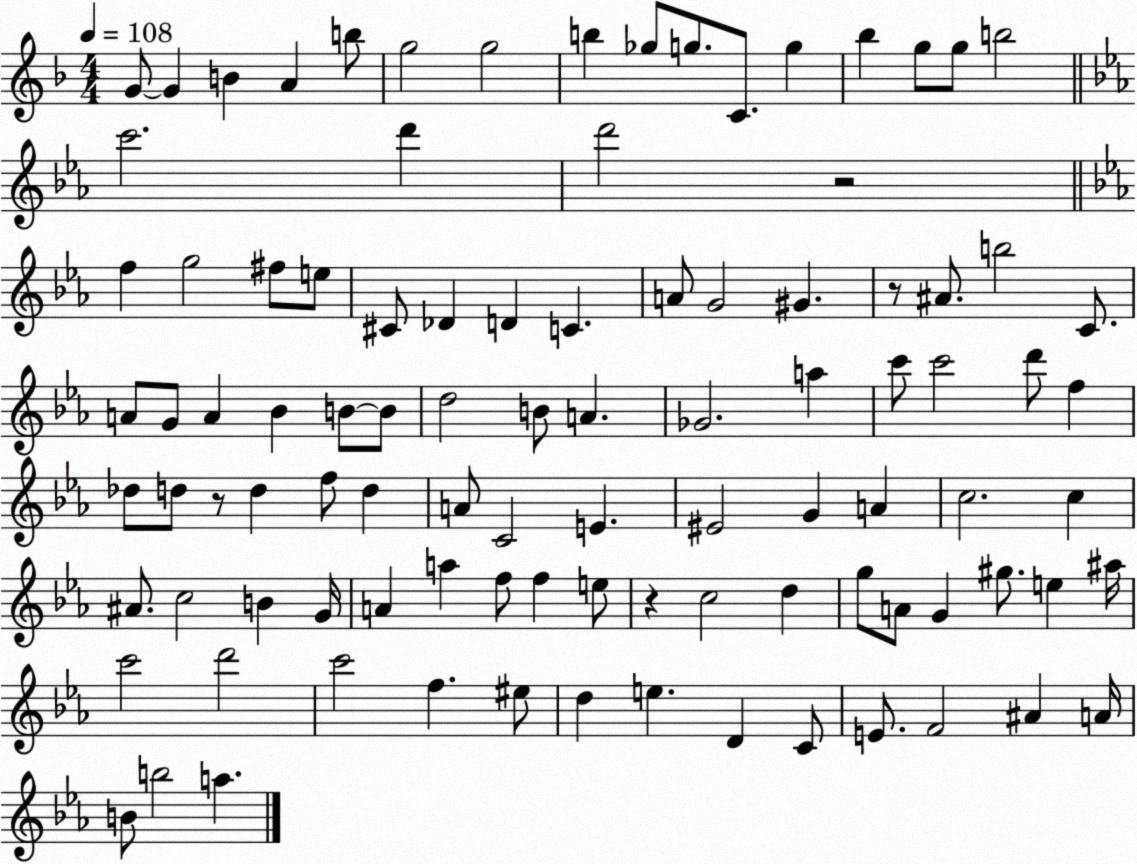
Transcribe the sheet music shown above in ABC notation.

X:1
T:
M:4/4
L:1/8
Q:1/4=108
K:F
G- G2 =B2 A2 =b | g4 g4 | =b2 _g =g3/2 C3/2 =g2 | b2 g g =b4 ||
K:Eb
c'6 d'2 | d'4 z4 ||
K:Eb
f2 g4 ^f =e | ^C _D2 =D2 =C3 | =A G4 ^G3 | z ^A3/2 =b4 C3/2 |
=A G =A2 B2 =B- =B | d4 =B =A3 | _G6 =a2 | c' c'4 d' f2 |
_d =d z =d2 f =d2 | =A C4 =E3 | ^E4 G2 =A2 | c6 c2 |
^A3/2 c4 =B2 G/2 | =A2 =a2 f f2 =e | z2 c4 d2 | g =A G2 ^g3/2 =e2 ^a/2 |
c'4 d'4 | c'4 f3 ^e | d2 =e3 D2 C | =E3/2 F4 ^A2 =A/2 |
=B =b4 =a3 |]